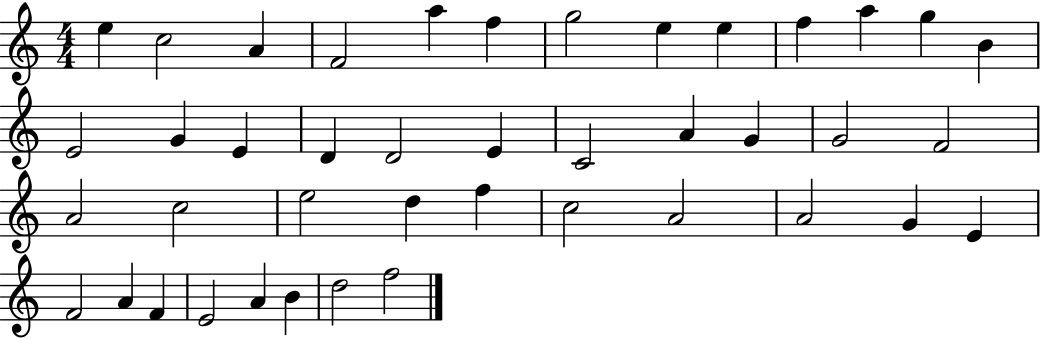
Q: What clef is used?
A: treble